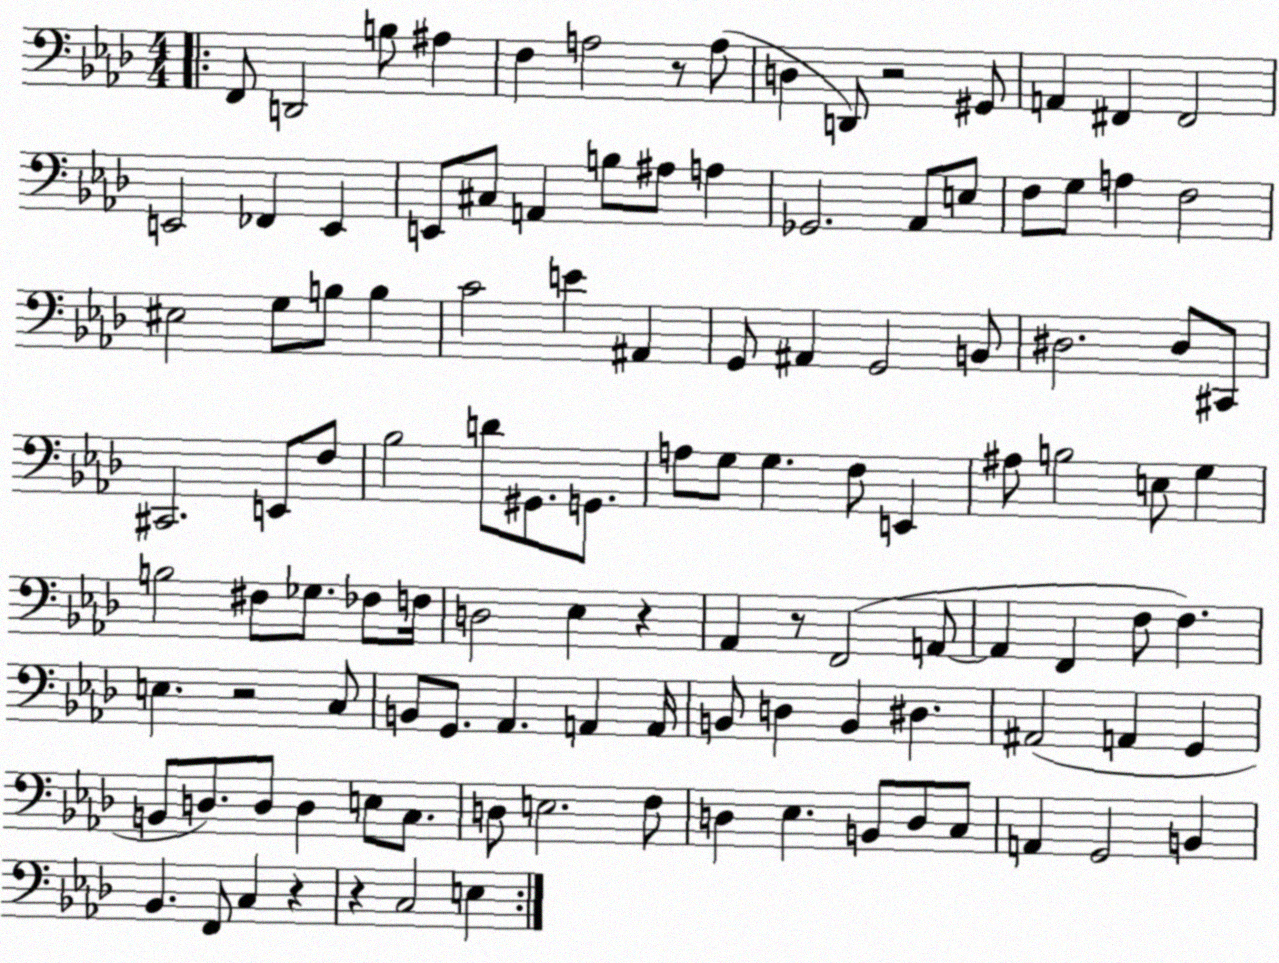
X:1
T:
M:4/4
L:1/8
K:Ab clef=bass
|: F,, =D,,4 =B, ^A,2 | F,2 =A,4 z (=A, | =D,2 =D,,) z4 ^G,, | =A,,2 ^F,,2 ^F,,4 |
=E,,4 _F,,2 =E,,2 | =E,, ^C, =A,,2 =B, ^A, =A,2 | _G,,6 A,, =E, | F, G, =A,2 F,4 |
^E,4 G, =B, =B,2 | C4 =E2 ^A,,2 | G,, ^A,,2 G,,4 =B,, | ^D,6 ^D, ^C,, |
^C,,6 =E,, F, | B,4 =D ^G,,3/2 =G,,3/2 | =A, G, G,3 F, =E,,2 | ^A, =B,4 =E, G,2 |
=B,4 ^F, _G,3/2 _F, =F,/2 | =D,4 E,2 z2 | A,,2 z (F,,4 =A,,- | =A,,2 F,,2 F, F,3) |
=E,3 z4 C, | =B,, G,,3/2 A,,3 =A,,2 =A,,/2 | =B,, =D,2 =B,,2 ^D,3 | (^A,,4 =A,,2 G,,2 |
=B,, =D,3/2) =D, =D,2 =E, C,3/2 | =D, =E,6 F, | =D,2 E,3 =B,, =D, C, | =A,,2 G,,4 =B,,2 |
B,,3 F,, C,2 z2 | z2 C,4 =E,2 :|